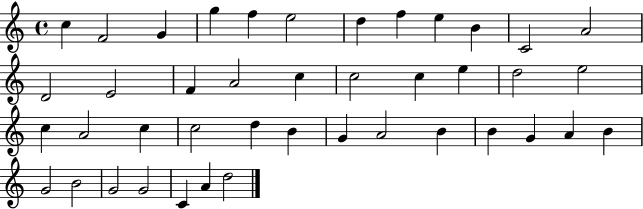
X:1
T:
M:C
L:1/8
K:C
c2 F4 G2 | g2 f2 e4 | d2 f2 e2 B2 | C4 A4 |
D4 E4 | F2 A4 c2 | c4 c2 e2 | d4 e4 |
c2 A4 c2 | c4 d2 B2 | G2 A4 B2 | B2 G2 A2 B2 |
G4 B4 | G4 G4 | C2 A2 d4 |]